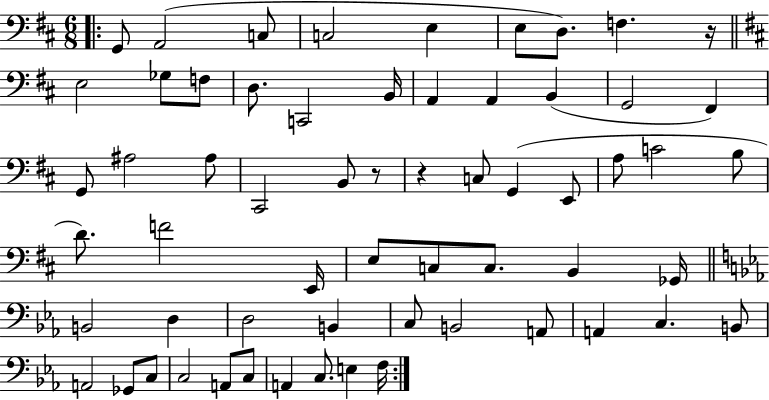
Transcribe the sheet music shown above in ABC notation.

X:1
T:
M:6/8
L:1/8
K:D clef=bass
|: G,, (A,,4 =C, | =C,4 E,2 | E, D,3/2) =F,3 z/2 ||
K:Bm clef=bass
E,4 _G, =F, | D,3/2 =C,,4 B,,/2 | A,,2 A,,2 (B,,2 | G,,4 F,,2) |
G,, ^A,4 ^A, | C,,4 B,, z | z2 =C, (G,,2 E,, | A, =C4 B, |
D3/2) =F4 E,,/2 | E, =C, =C,3/2 B,,2 _G,,/2 ||
K:Eb clef=bass
=B,,4 D,2 | D,4 =B,,2 | C, =B,,4 =A,, | =A,,2 C,3 =B,, |
=A,,4 _G,, C, | C,4 =A,, C, | =A,,2 C,3/2 =E,2 F,/2 :|